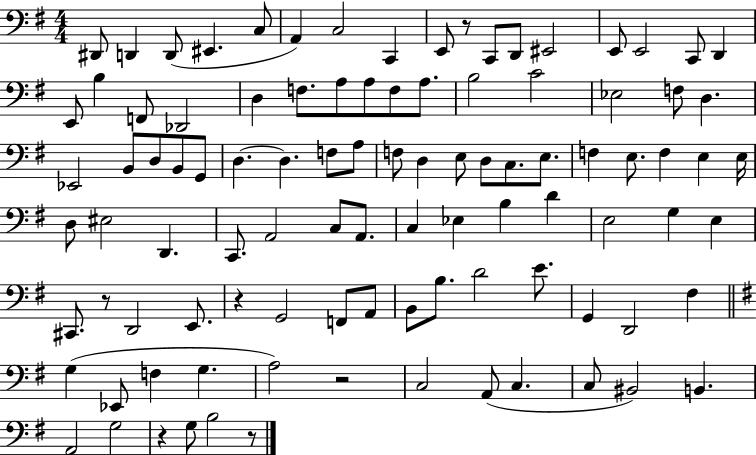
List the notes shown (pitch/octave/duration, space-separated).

D#2/e D2/q D2/e E#2/q. C3/e A2/q C3/h C2/q E2/e R/e C2/e D2/e E#2/h E2/e E2/h C2/e D2/q E2/e B3/q F2/e Db2/h D3/q F3/e. A3/e A3/e F3/e A3/e. B3/h C4/h Eb3/h F3/e D3/q. Eb2/h B2/e D3/e B2/e G2/e D3/q. D3/q. F3/e A3/e F3/e D3/q E3/e D3/e C3/e. E3/e. F3/q E3/e. F3/q E3/q E3/s D3/e E#3/h D2/q. C2/e. A2/h C3/e A2/e. C3/q Eb3/q B3/q D4/q E3/h G3/q E3/q C#2/e. R/e D2/h E2/e. R/q G2/h F2/e A2/e B2/e B3/e. D4/h E4/e. G2/q D2/h F#3/q G3/q Eb2/e F3/q G3/q. A3/h R/h C3/h A2/e C3/q. C3/e B#2/h B2/q. A2/h G3/h R/q G3/e B3/h R/e